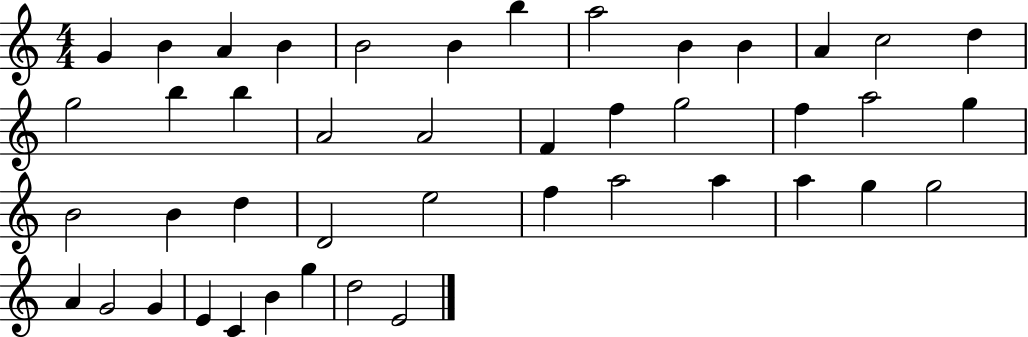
X:1
T:
M:4/4
L:1/8
K:C
G2 B2 A2 B2 | B4 B2 b2 | a4 B2 B2 | A2 c4 d2 |
g4 b2 b2 | A4 A4 | F2 f2 g4 | f2 a4 g2 |
B4 B2 d2 | D4 e4 | f2 a4 a2 | a2 g2 g4 |
A2 G4 G2 | E2 C2 B2 g2 | d4 E4 |]